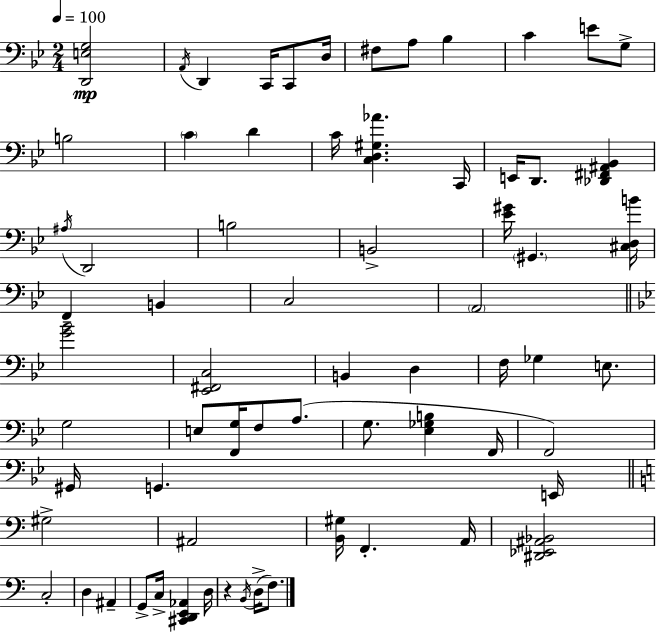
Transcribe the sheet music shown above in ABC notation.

X:1
T:
M:2/4
L:1/8
Q:1/4=100
K:Bb clef=bass
!mp![D,,=E,G,]4 | {/A,,/2} D,,2 C,,/2 C,, D,/2 | ^F, A, B,2 | C2 =E !accent!G, |
=B,4 | C2 D2 | C/2 [C,D,^G,_A]3 C,,/2 | =E,,/2 D,,3/2 [_D,,^F,,^A,,B,,]2 |
{/^A,/2} D,,4 | =B,4 | !accent!=B,,4 | [E^G]/2 ^G,,3 [^C,D,=B]/2 |
!tenuto!F,,2 =B,,2 | C,4 | A,,4 ||
K:Gm clef=bass
[GB]4 | [E,,^F,,C,]4 | =B,,2 D,2 | F,/2 _G,2 =E,3/2 |
G,4 | =E, [F,,G,]/2 F, (A,3/2 | G,3/2 [E,_G,=B,]2 F,,/2 | F,,4) |
^G,,/2 =G,,3 =E,,/2 ||
K:C clef=bass
!accent!^G,4 | ^A,,4 | [B,,^G,]/2 .F,,3 A,,/2 | [^D,,_E,,^A,,_B,,]4 |
.C,4 | D,2 !tenuto!^A,,2 | !accent!G,, !accent!C,/2 [^C,,D,,E,,_A,,]2 D,/2 | z2 {/B,,/2} (!accent!D,/2 F,3/2) |]